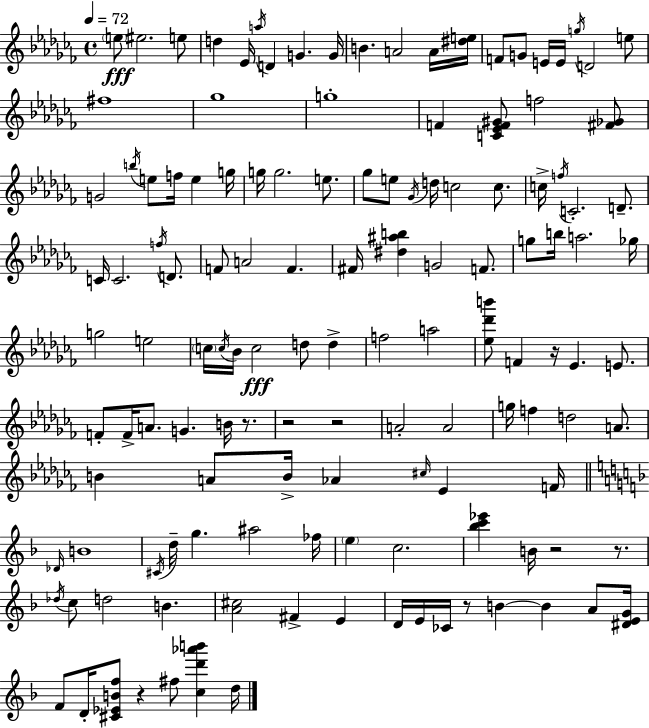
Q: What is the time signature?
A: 4/4